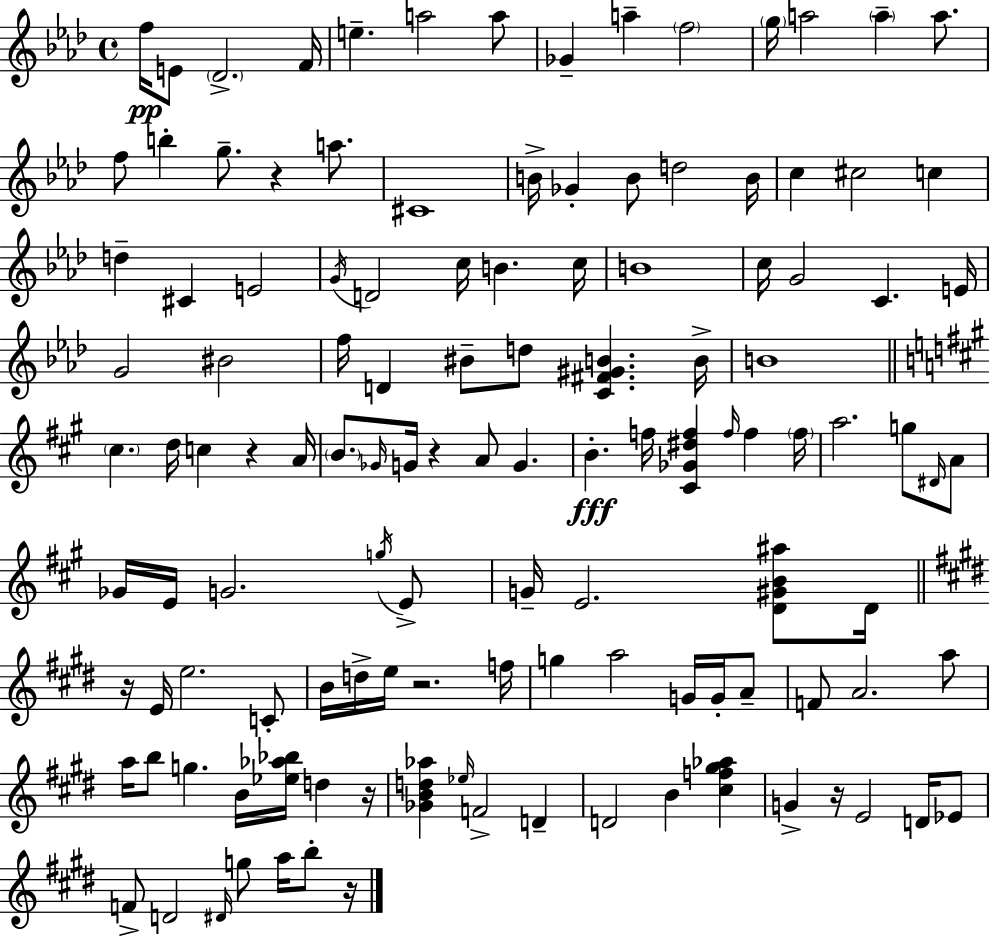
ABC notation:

X:1
T:
M:C
L:1/8
K:Ab
!pp!f/2 =E !accent!D6 F/2 | !tenuto!=e3 =a4 =a | !tenuto!_G2 !tenuto!=a2 f4 | g/2 =a4 !tenuto!=a2 =a3/2 |
f .=b2 !tenuto!g3/2 z2 =a3/2 | ^C8 | !accent!=B/2 ._G2 =B =d4 =B/2 | c2 ^c4 =c2 |
!tenuto!=d2 ^C2 =E4 | {/G/2} =D4 c/2 =B3 c/2 | =B8 | c/2 G4 C3 =E/2 |
G4 ^B4 | f/2 =D2 !tenuto!^B =d [C^F^G=B]3 !accent!=B/2 | =B8 ||
K:A
c3 d/2 =c2 z2 A/2 | B3/2 {_G/2} =G/2 z2 A =G3 | !fff!.B3 =f/2 [C_G^d=f]2 {=f/2} =f2 =f/2 | a6 =g {^D/2} A |
_G/2 E/2 =G6 {/=g/2} !accent!E | !tenuto!=G/2 E6 [D^GB^a] D/2 ||
K:E
z/2 E/2 e6 .=C | B/2 !accent!=d/2 e/2 z6 =f/2 | =g2 a4 =G/2 .=G/2 !tenuto!A | =F A6 a |
a/2 b =g3 B/2 [_e_a_b]/2 =d2 z/2 | [_GB=d_a]2 {_e/2} !accent!=F4 !tenuto!=D2 | =D4 B2 [c=fg_a]2 | !accent!=G2 z/2 E4 =D/2 _E |
!accent!=F =D4 {^D/2} =g a/2 .b z/2 |]